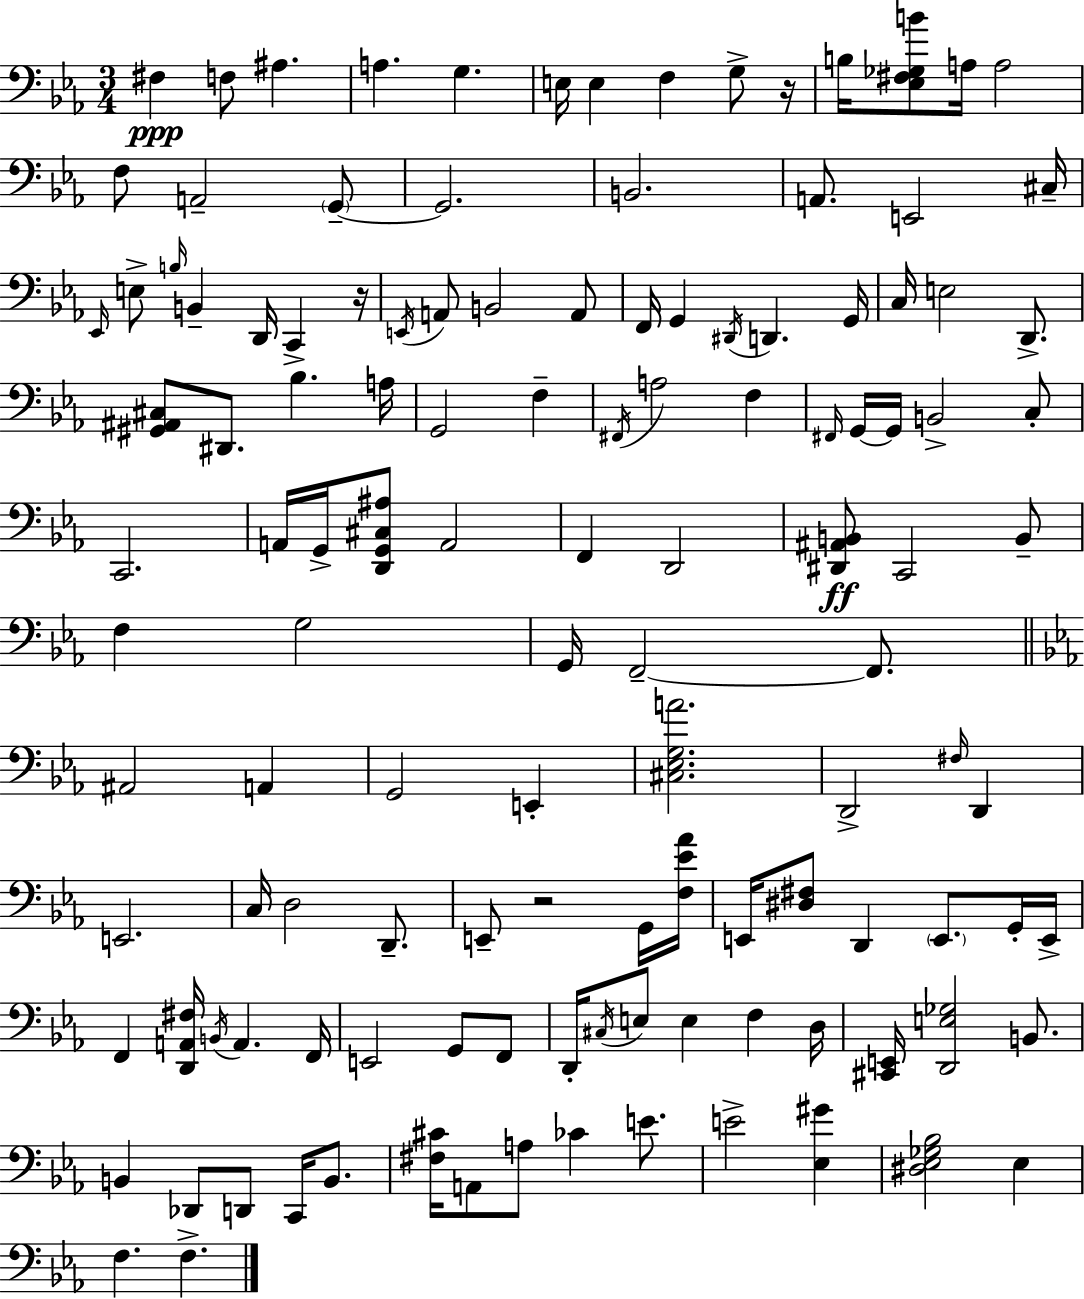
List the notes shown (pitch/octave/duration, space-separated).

F#3/q F3/e A#3/q. A3/q. G3/q. E3/s E3/q F3/q G3/e R/s B3/s [Eb3,F#3,Gb3,B4]/e A3/s A3/h F3/e A2/h G2/e G2/h. B2/h. A2/e. E2/h C#3/s {Eb2/s} E3/e {B3/s} B2/q D2/s C2/q R/s {E2/s} A2/e B2/h A2/e F2/s G2/q {D#2/s} D2/q. G2/s C3/s E3/h D2/e. [G#2,A#2,C#3]/e D#2/e. Bb3/q. A3/s G2/h F3/q {F#2/s} A3/h F3/q {F#2/s} G2/s G2/s B2/h C3/e C2/h. A2/s G2/s [D2,G2,C#3,A#3]/e A2/h F2/q D2/h [D#2,A#2,B2]/e C2/h B2/e F3/q G3/h G2/s F2/h F2/e. A#2/h A2/q G2/h E2/q [C#3,Eb3,G3,A4]/h. D2/h {F#3/s} D2/q E2/h. C3/s D3/h D2/e. E2/e R/h G2/s [F3,Eb4,Ab4]/s E2/s [D#3,F#3]/e D2/q E2/e. G2/s E2/s F2/q [D2,A2,F#3]/s {B2/s} A2/q. F2/s E2/h G2/e F2/e D2/s {C#3/s} E3/e E3/q F3/q D3/s [C#2,E2]/s [D2,E3,Gb3]/h B2/e. B2/q Db2/e D2/e C2/s B2/e. [F#3,C#4]/s A2/e A3/e Cb4/q E4/e. E4/h [Eb3,G#4]/q [D#3,Eb3,Gb3,Bb3]/h Eb3/q F3/q. F3/q.